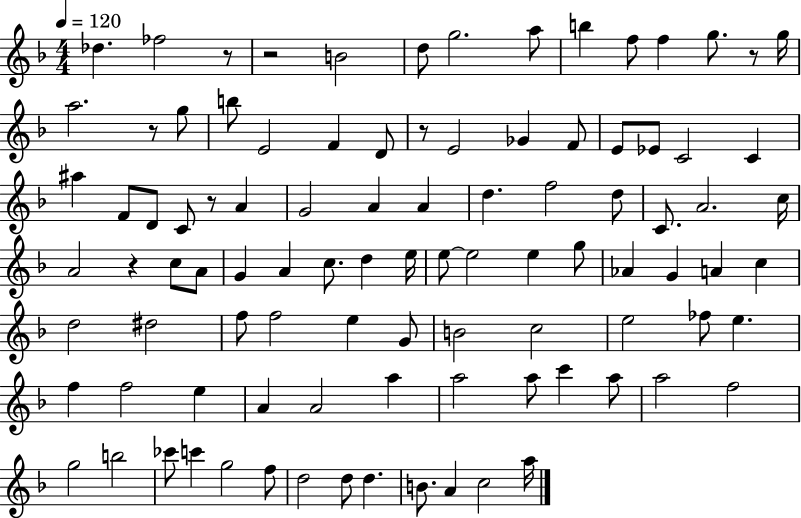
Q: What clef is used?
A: treble